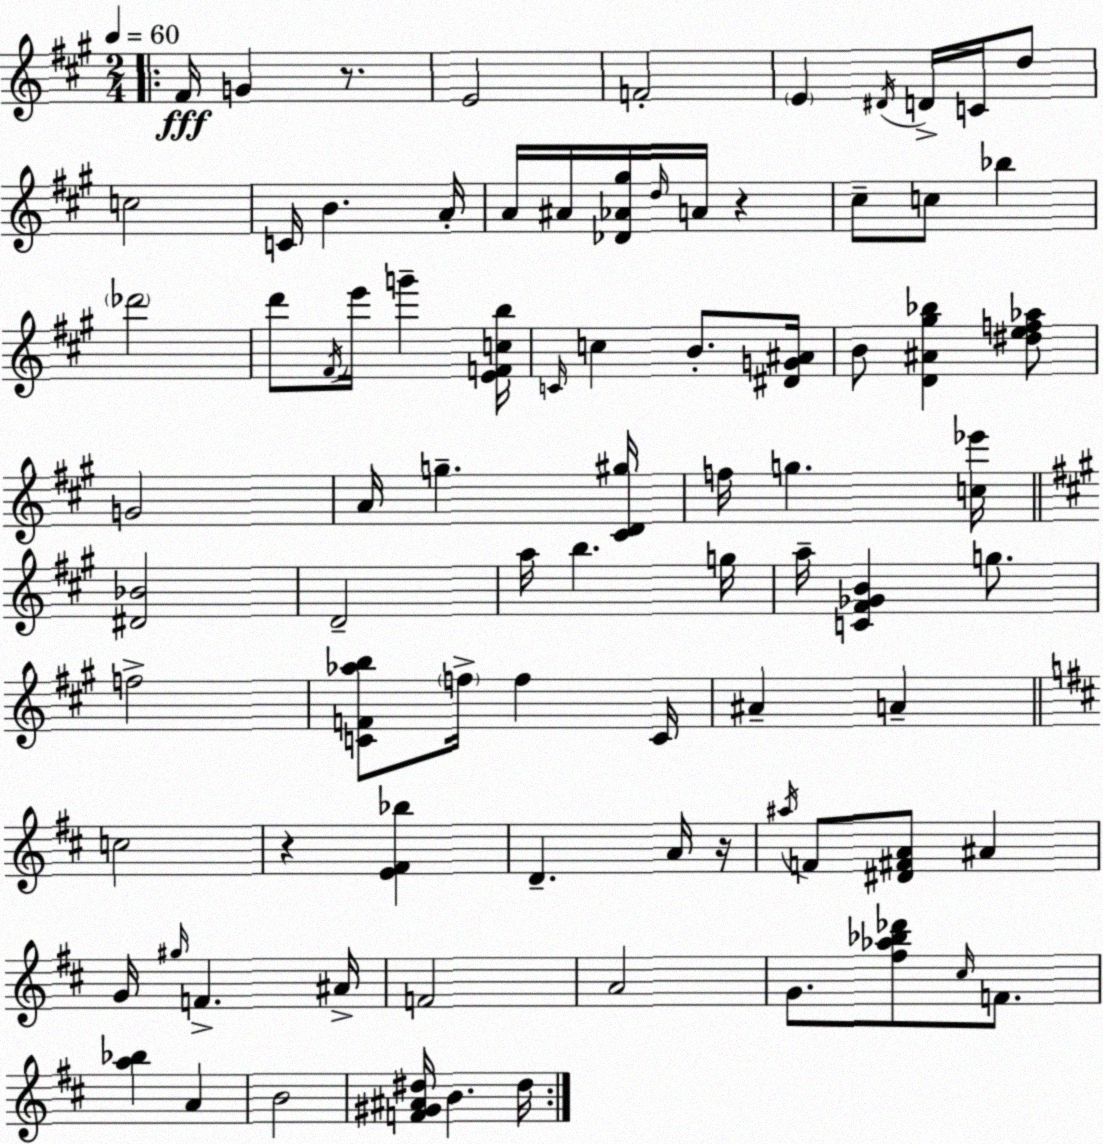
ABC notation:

X:1
T:
M:2/4
L:1/8
Q:1/4=60
K:A
|: !fff!F/2 =G2 z3/2 | E4 | .=F4 | E2 {/^D/2} !accent!=D/2 =C/2 =d |
=c4 | =C/2 B3 .A/2 | A/2 ^A/2 [_D_Ag]/2 {=d/2} =A/2 z2 | !tenuto!c =c _b2 |
_d'4 | d' {/F/2} e'/2 !tenuto!=g'2 [E=F=cb]/2 | {=C/2} =c2 .B3/2 [^D=G^A]/2 | B [D^Ag_b]2 [^de=f_a] |
=G4 | A/2 !tenuto!=g3 [CD^g]/2 | =f/2 =g3 [=c_e']/2 ||
K:A
[^D_B]4 | !tenuto!D4 | a/2 b3 =g/2 | !tenuto!a/2 [=CF_GB]2 =g3/2 |
!accent!=f4 | [=C=F_ab] !accent!=f/2 =f2 =C/2 | !tenuto!^A2 !tenuto!=A2 ||
K:D
=c4 | z2 [EF_b]2 | !tenuto!D3 A/2 z/2 | {/^a/2} =F [^D^F=A] ^A2 |
G/2 {^g/2} !accent!=F3 !accent!^A/2 | =F4 | A4 | G3/2 [f_a_b_d'] {c/2} =F3/2 |
[a_b]2 A2 | B4 | [=F^G^A^d]/2 B3 ^d/2 :|